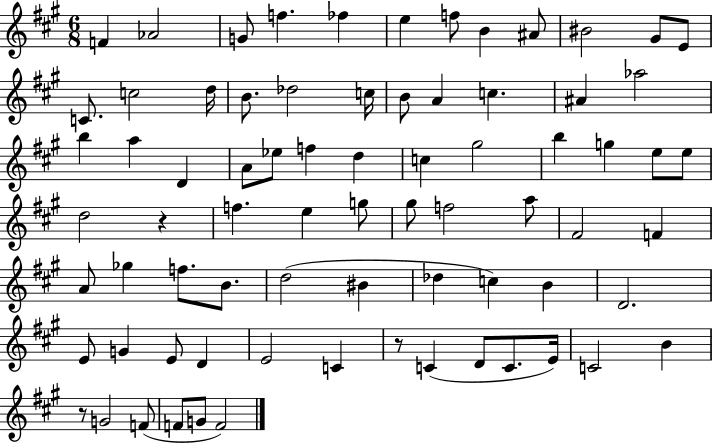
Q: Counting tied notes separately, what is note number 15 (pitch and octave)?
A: D5